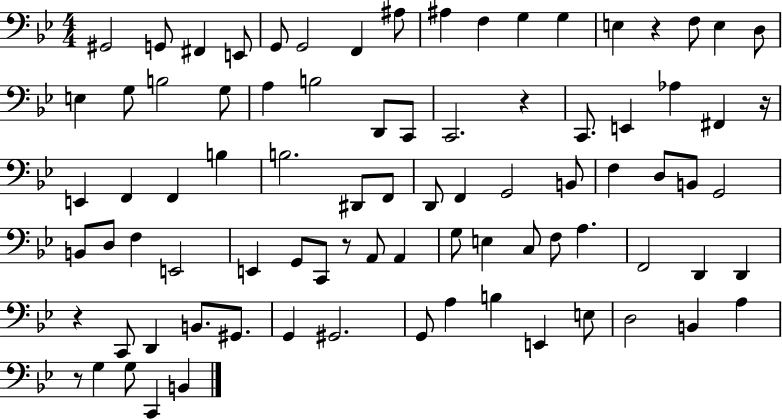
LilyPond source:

{
  \clef bass
  \numericTimeSignature
  \time 4/4
  \key bes \major
  gis,2 g,8 fis,4 e,8 | g,8 g,2 f,4 ais8 | ais4 f4 g4 g4 | e4 r4 f8 e4 d8 | \break e4 g8 b2 g8 | a4 b2 d,8 c,8 | c,2. r4 | c,8. e,4 aes4 fis,4 r16 | \break e,4 f,4 f,4 b4 | b2. dis,8 f,8 | d,8 f,4 g,2 b,8 | f4 d8 b,8 g,2 | \break b,8 d8 f4 e,2 | e,4 g,8 c,8 r8 a,8 a,4 | g8 e4 c8 f8 a4. | f,2 d,4 d,4 | \break r4 c,8 d,4 b,8. gis,8. | g,4 gis,2. | g,8 a4 b4 e,4 e8 | d2 b,4 a4 | \break r8 g4 g8 c,4 b,4 | \bar "|."
}